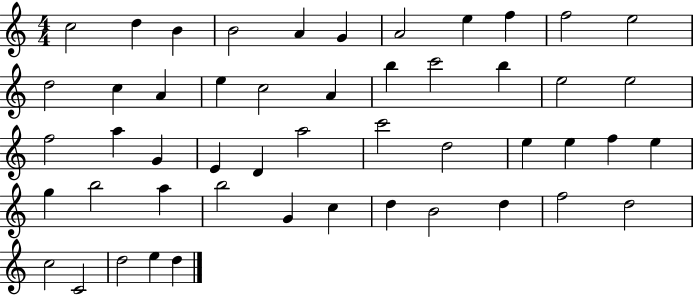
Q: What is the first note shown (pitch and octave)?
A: C5